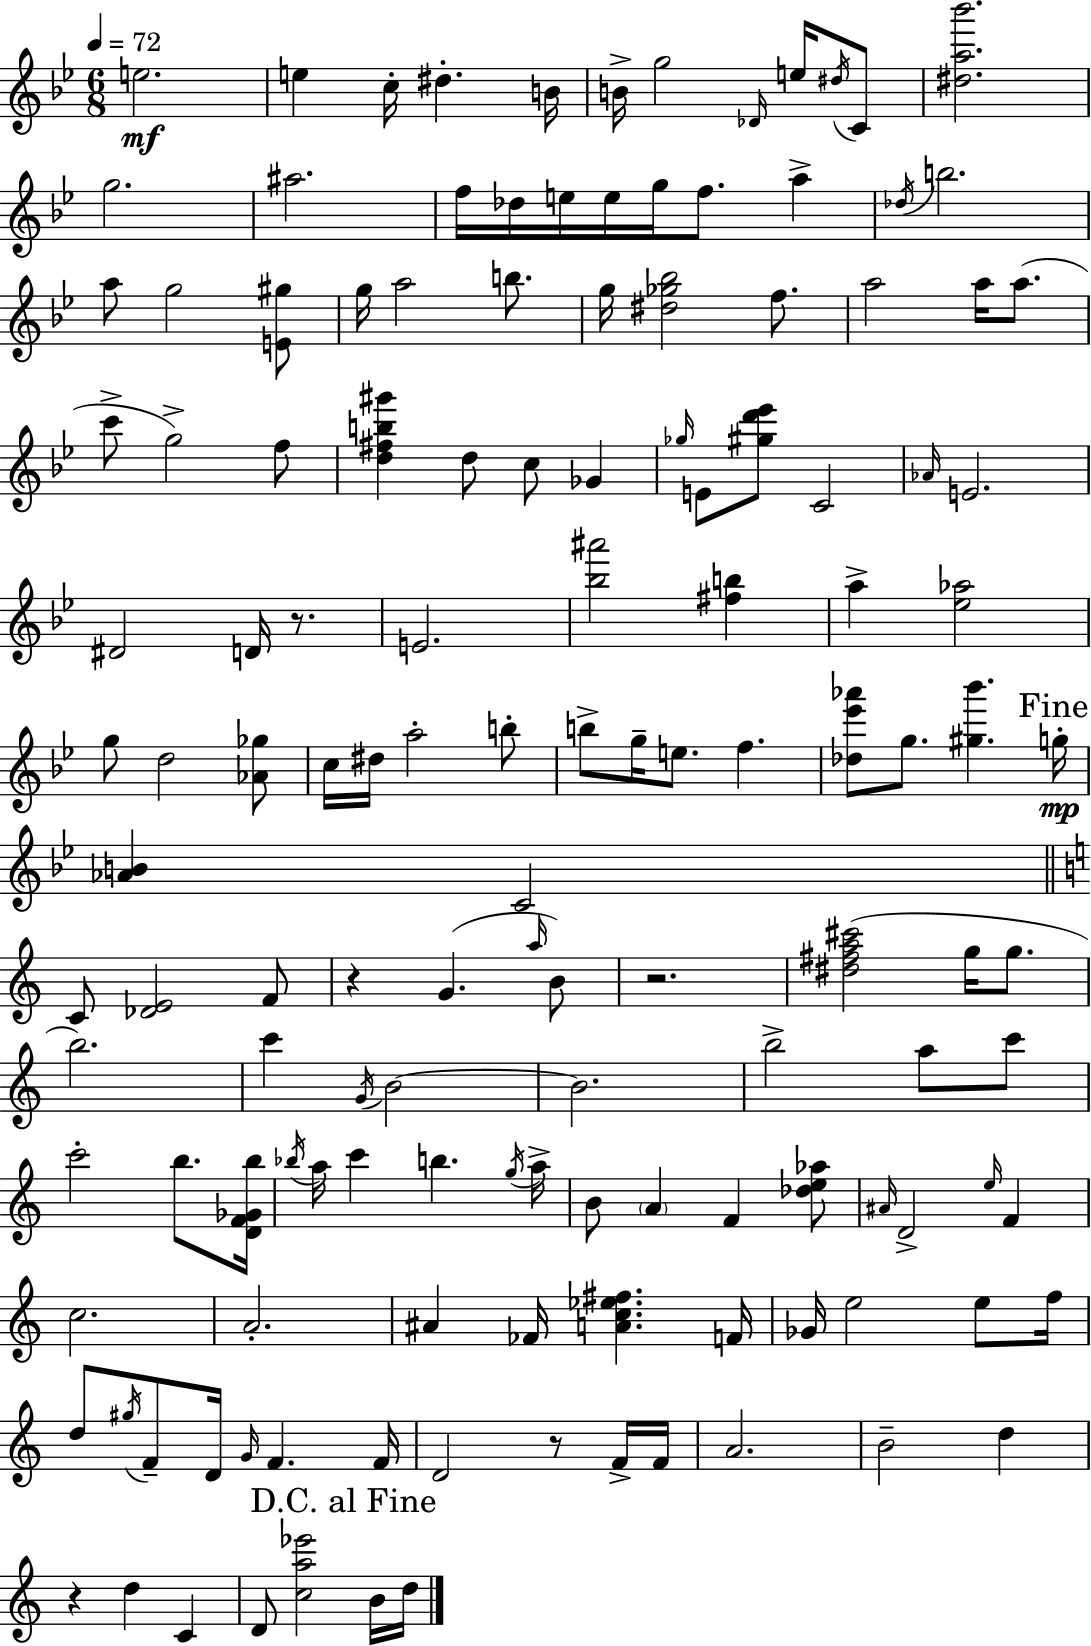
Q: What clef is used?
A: treble